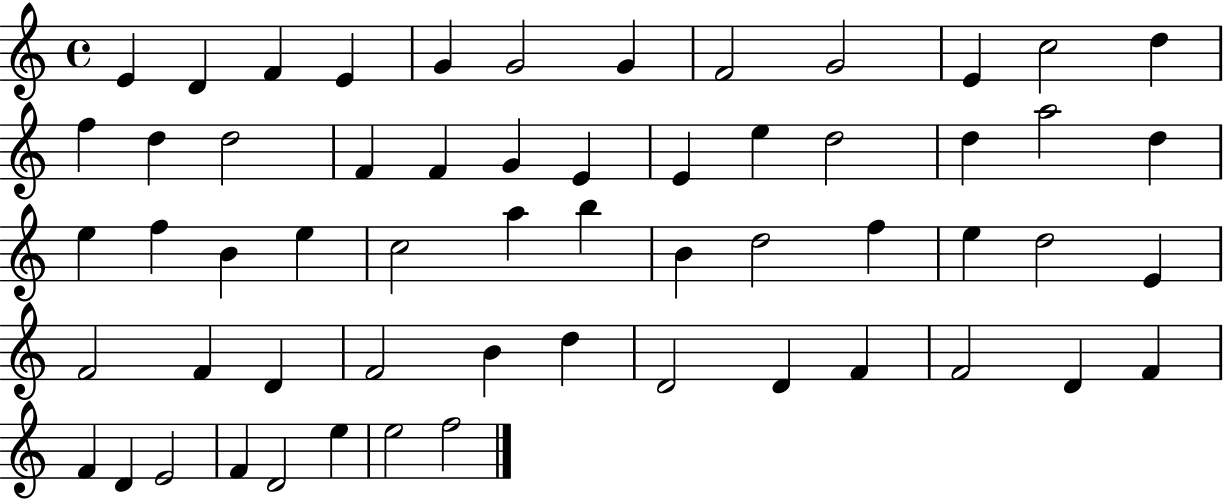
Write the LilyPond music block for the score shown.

{
  \clef treble
  \time 4/4
  \defaultTimeSignature
  \key c \major
  e'4 d'4 f'4 e'4 | g'4 g'2 g'4 | f'2 g'2 | e'4 c''2 d''4 | \break f''4 d''4 d''2 | f'4 f'4 g'4 e'4 | e'4 e''4 d''2 | d''4 a''2 d''4 | \break e''4 f''4 b'4 e''4 | c''2 a''4 b''4 | b'4 d''2 f''4 | e''4 d''2 e'4 | \break f'2 f'4 d'4 | f'2 b'4 d''4 | d'2 d'4 f'4 | f'2 d'4 f'4 | \break f'4 d'4 e'2 | f'4 d'2 e''4 | e''2 f''2 | \bar "|."
}